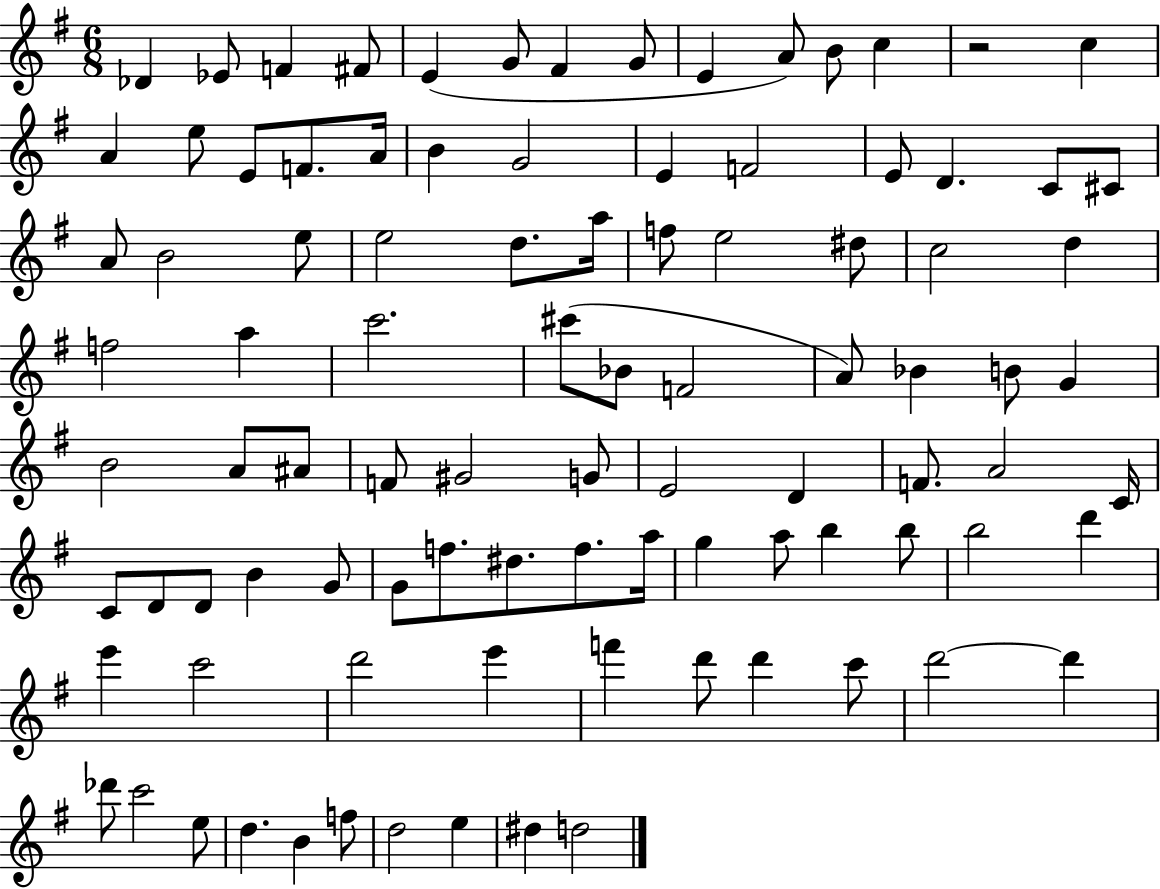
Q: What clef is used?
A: treble